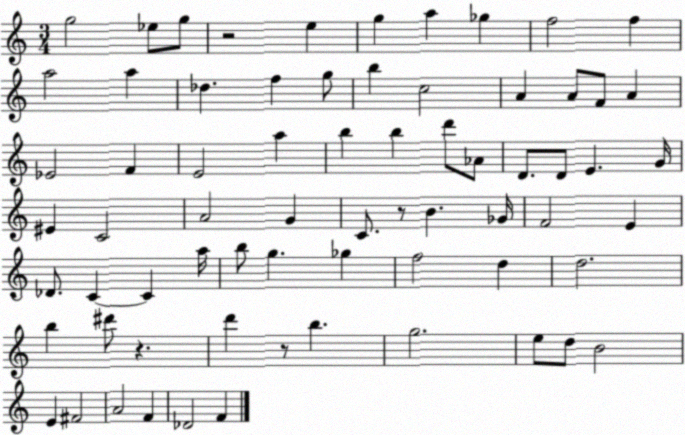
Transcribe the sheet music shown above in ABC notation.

X:1
T:
M:3/4
L:1/8
K:C
g4 _e g | z4 e2 | g2 a2 _g2 | f4 f2 |
a4 a2 | _d3 f2 g | b2 c4 | A2 A F A2 |
_E4 F2 | E4 a2 | b2 b2 d' _A | D3/2 D E3 G/2 |
^E2 C4 | A4 G2 | C3/2 z B3 _G/2 | F4 E2 |
_D3/2 C2- C2 a/2 | b g3 _g2 | f4 d2 | d6 |
b2 ^d' z3 | d'2 z b3 | g6 | e d B4 |
E2 ^F4 | A4 F2 | _D4 F2 |]